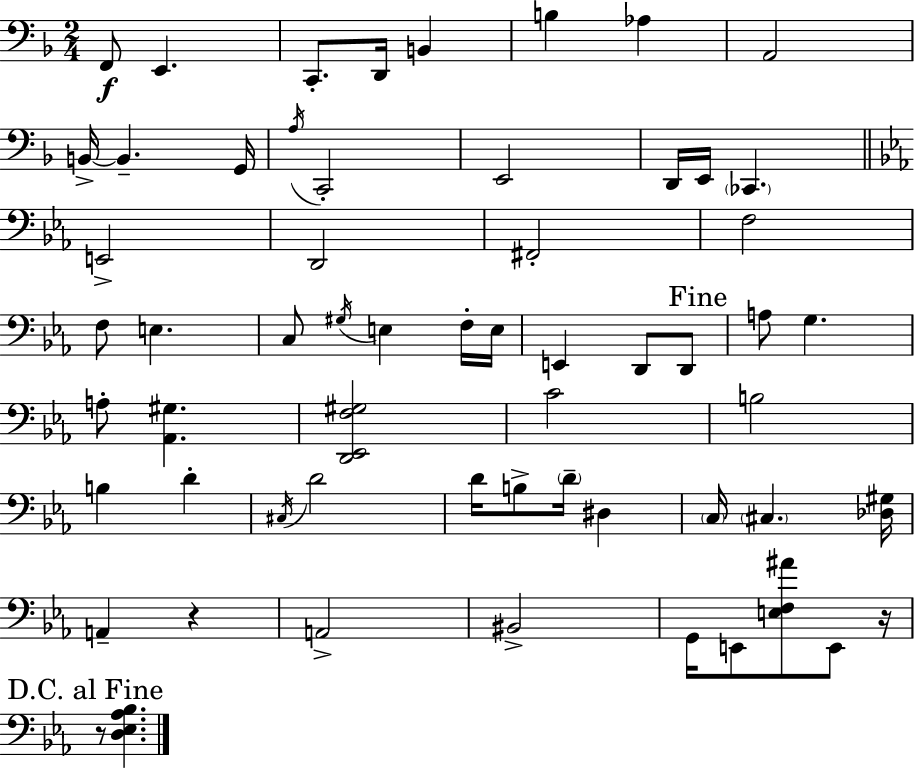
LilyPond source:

{
  \clef bass
  \numericTimeSignature
  \time 2/4
  \key f \major
  f,8\f e,4. | c,8.-. d,16 b,4 | b4 aes4 | a,2 | \break b,16->~ b,4.-- g,16 | \acciaccatura { a16 } c,2-. | e,2 | d,16 e,16 \parenthesize ces,4. | \break \bar "||" \break \key ees \major e,2-> | d,2 | fis,2-. | f2 | \break f8 e4. | c8 \acciaccatura { gis16 } e4 f16-. e16 | e,4 d,8 d,8 | \once \override Score.RehearsalMark.break-visibility = #begin-of-line-invisible \once \override Score.RehearsalMark.self-alignment-X = #RIGHT \mark "Fine" a8 g4. | \break a8-. <aes, gis>4. | <d, ees, f gis>2 | c'2 | b2 | \break b4 d'4-. | \acciaccatura { cis16 } d'2 | d'16 b8-> \parenthesize d'16-- dis4 | \parenthesize c16 \parenthesize cis4. <des gis>16 | \break a,4-- r4 | a,2-> | bis,2-> | g,16 e,8 <e f ais'>8 e,8 r16 | \break r8 <d ees aes bes>4. | \once \override Score.RehearsalMark.break-visibility = #begin-of-line-invisible \once \override Score.RehearsalMark.self-alignment-X = #RIGHT \mark "D.C. al Fine" \bar "|."
}